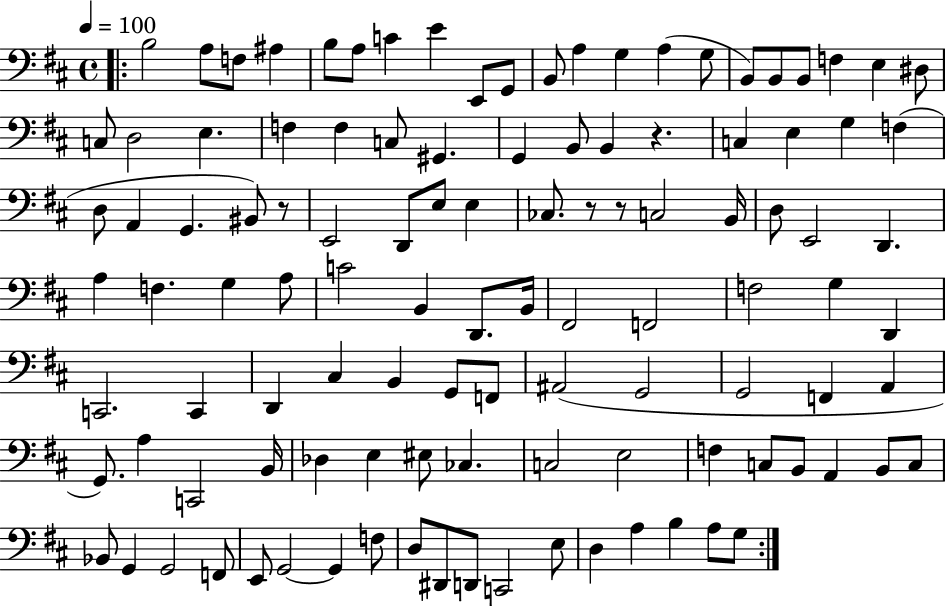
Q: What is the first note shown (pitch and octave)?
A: B3